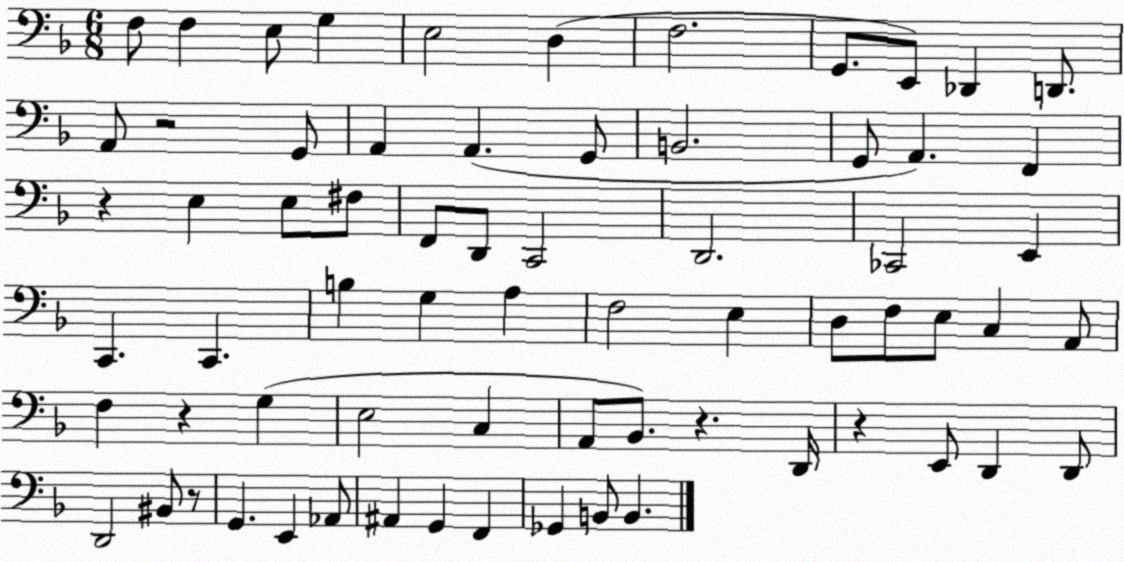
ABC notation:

X:1
T:
M:6/8
L:1/8
K:F clef=bass
F, F,2 E, G,2 | E,4 (D,2 | F,6 | G,,3/2 E,,) _D,,2 =D,,3/2 |
A,, z4 G,, | A,,2 (A,,3 G,, | =B,,6 | G,, A,,3) F,,2 |
z2 E,2 E, ^F, | F,, D,, C,,4 | D,,6 | _C,,4 E,,2 |
C,,3 C,,3 | =B,2 G,2 A,2 | F,4 E,2 | D, F, E, C,2 A,, |
F,2 z2 (G,2 | E,4 C,2 | A,, B,,3/2) z3 D,,/2 | z2 E,, D,,2 D,, |
D,,4 ^B,, z | G,,3 E,,2 _A,, | ^A,,2 G,,2 F,,2 | _G,,2 =B,, =B,,3 |]